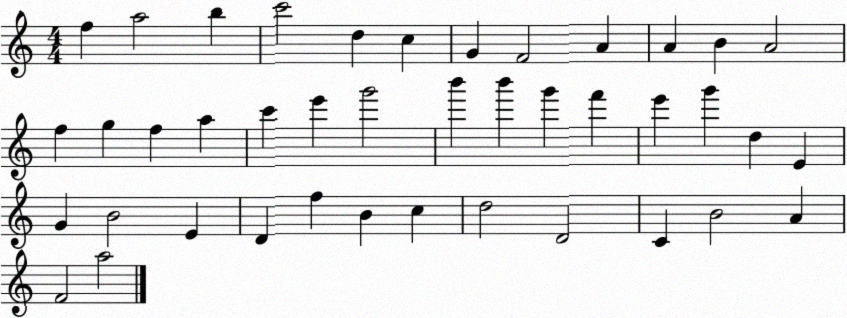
X:1
T:
M:4/4
L:1/8
K:C
f2 a4 b2 | c'4 d2 c2 | G2 F4 A2 | A2 B2 A4 |
f2 g2 f2 a2 | c'2 e'2 g'4 | b'2 b'2 g'2 f'2 | e'2 g'2 d2 E2 |
G2 B4 E2 | D2 f2 B2 c2 | d4 D4 | C2 B4 A2 |
F4 a4 |]